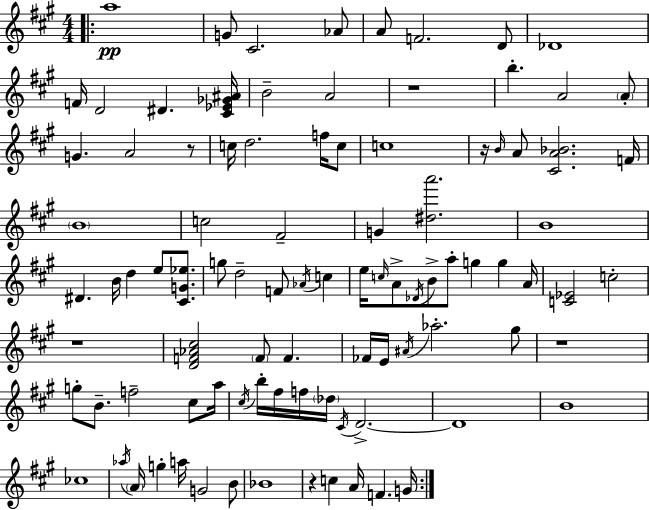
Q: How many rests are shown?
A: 6